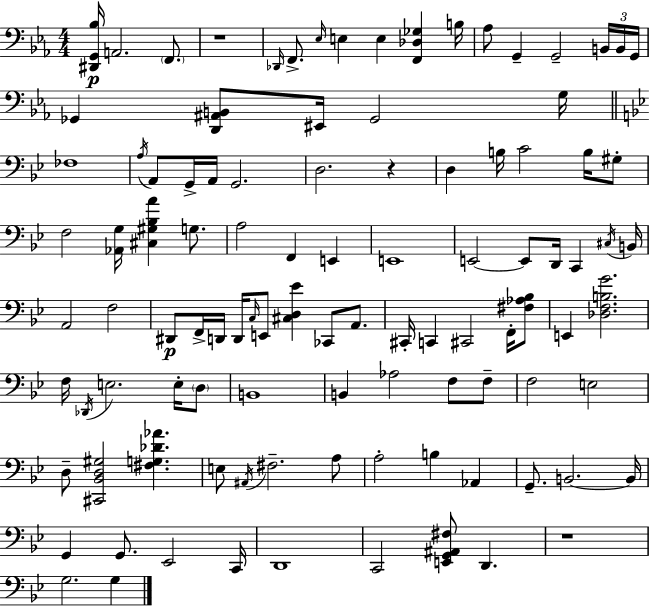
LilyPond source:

{
  \clef bass
  \numericTimeSignature
  \time 4/4
  \key c \minor
  <dis, g, bes>16\p a,2. \parenthesize f,8. | r1 | \grace { des,16 } f,8.-> \grace { ees16 } e4 e4 <f, des ges>4 b16 | aes8 g,4-- g,2-- \tuplet 3/2 { b,16 b,16 g,16 } | \break ges,4 <d, ais, b,>8 eis,16 ges,2 g16 | \bar "||" \break \key bes \major fes1 | \acciaccatura { a16 } a,8 g,16-> a,16 g,2. | d2. r4 | d4 b16 c'2 b16 gis8-. | \break f2 <aes, g>16 <cis gis bes a'>4 g8. | a2 f,4 e,4 | e,1 | e,2~ e,8 d,16 c,4 \acciaccatura { cis16 } b,16 | \break a,2 f2 | dis,8\p f,16-> d,16 d,16 \grace { c16 } e,8 <cis d ees'>4 ces,8 a,8. | cis,16-. c,4 cis,2 f,16-. <fis aes bes>8 | e,4 <des f b g'>2. | \break f16 \acciaccatura { des,16 } e2. e16-. \parenthesize d8 | b,1 | b,4 aes2 f8 f8-- | f2 e2 | \break d8-- <cis, bes, d gis>2 <fis g des' aes'>4. | e8 \acciaccatura { ais,16 } fis2.-- a8 | a2-. b4 aes,4 | g,8.-- b,2.~ b,16 | \break g,4 g,8. ees,2 c,16 | d,1 | c,2 <e, g, ais, fis>8 d,4. | r1 | \break g2. g4 | \bar "|."
}